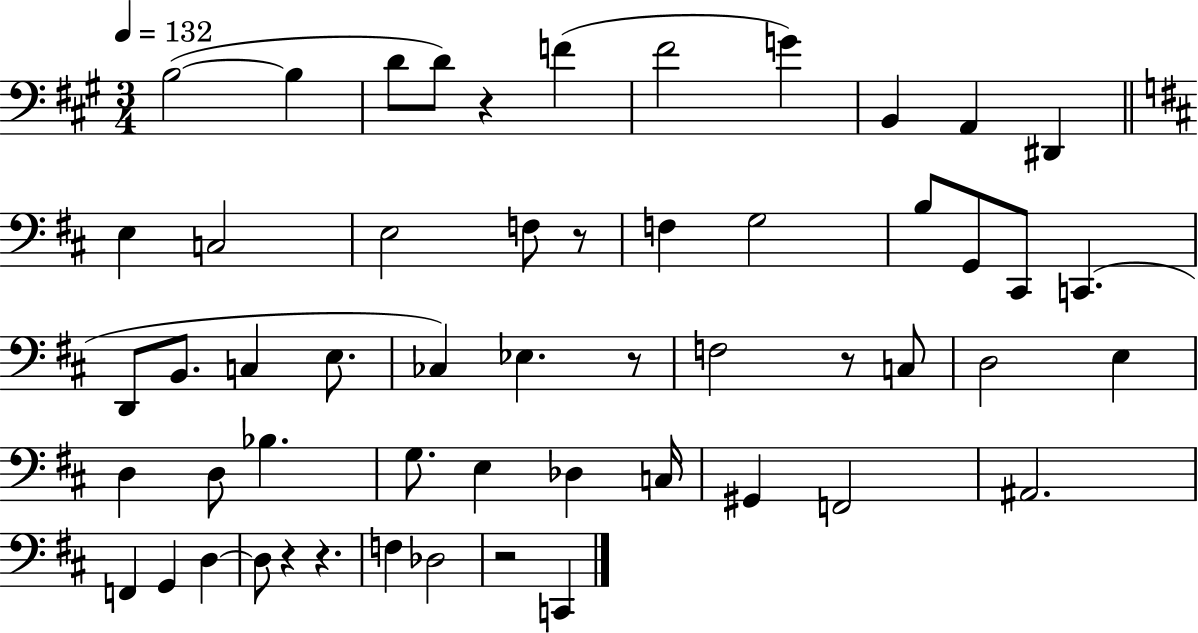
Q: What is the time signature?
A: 3/4